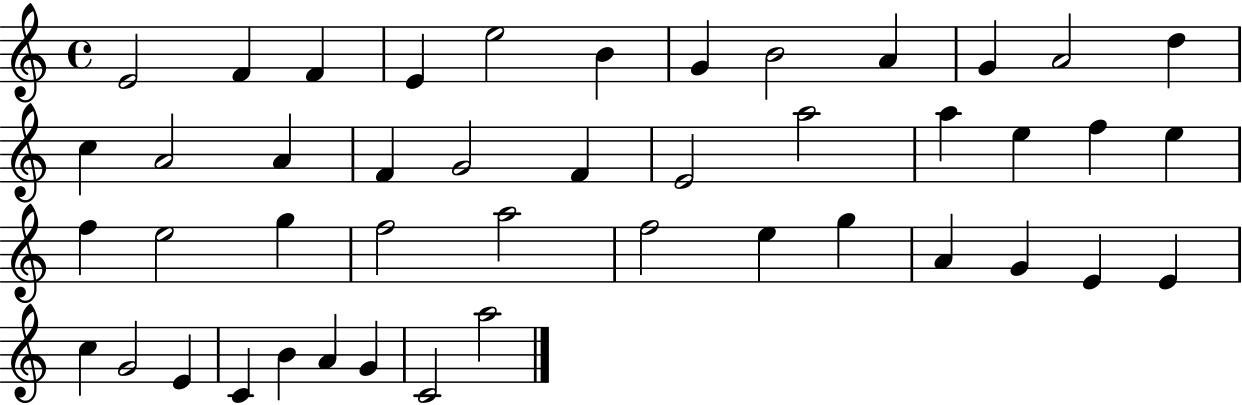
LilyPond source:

{
  \clef treble
  \time 4/4
  \defaultTimeSignature
  \key c \major
  e'2 f'4 f'4 | e'4 e''2 b'4 | g'4 b'2 a'4 | g'4 a'2 d''4 | \break c''4 a'2 a'4 | f'4 g'2 f'4 | e'2 a''2 | a''4 e''4 f''4 e''4 | \break f''4 e''2 g''4 | f''2 a''2 | f''2 e''4 g''4 | a'4 g'4 e'4 e'4 | \break c''4 g'2 e'4 | c'4 b'4 a'4 g'4 | c'2 a''2 | \bar "|."
}